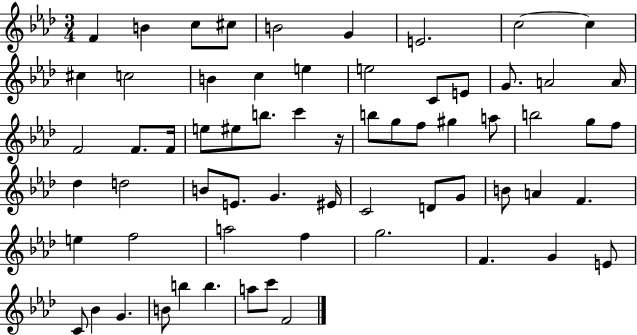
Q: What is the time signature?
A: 3/4